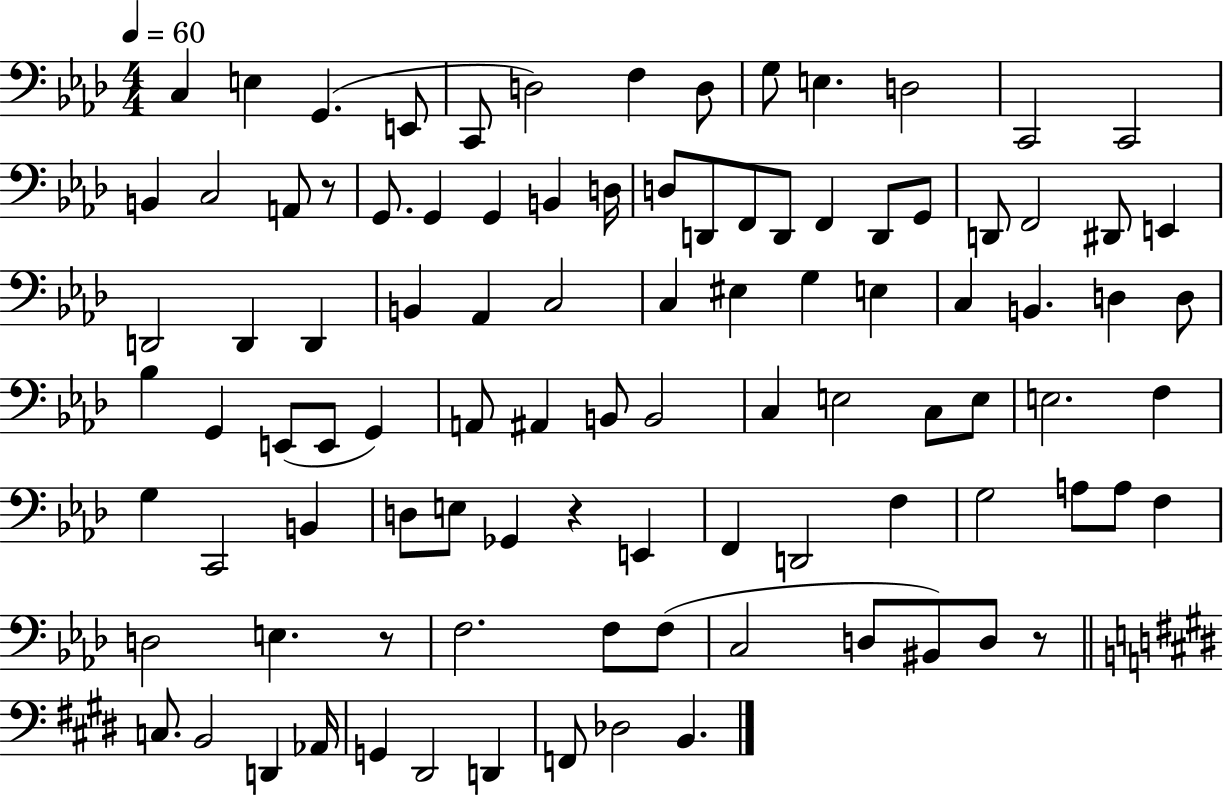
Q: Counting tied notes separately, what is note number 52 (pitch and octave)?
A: A2